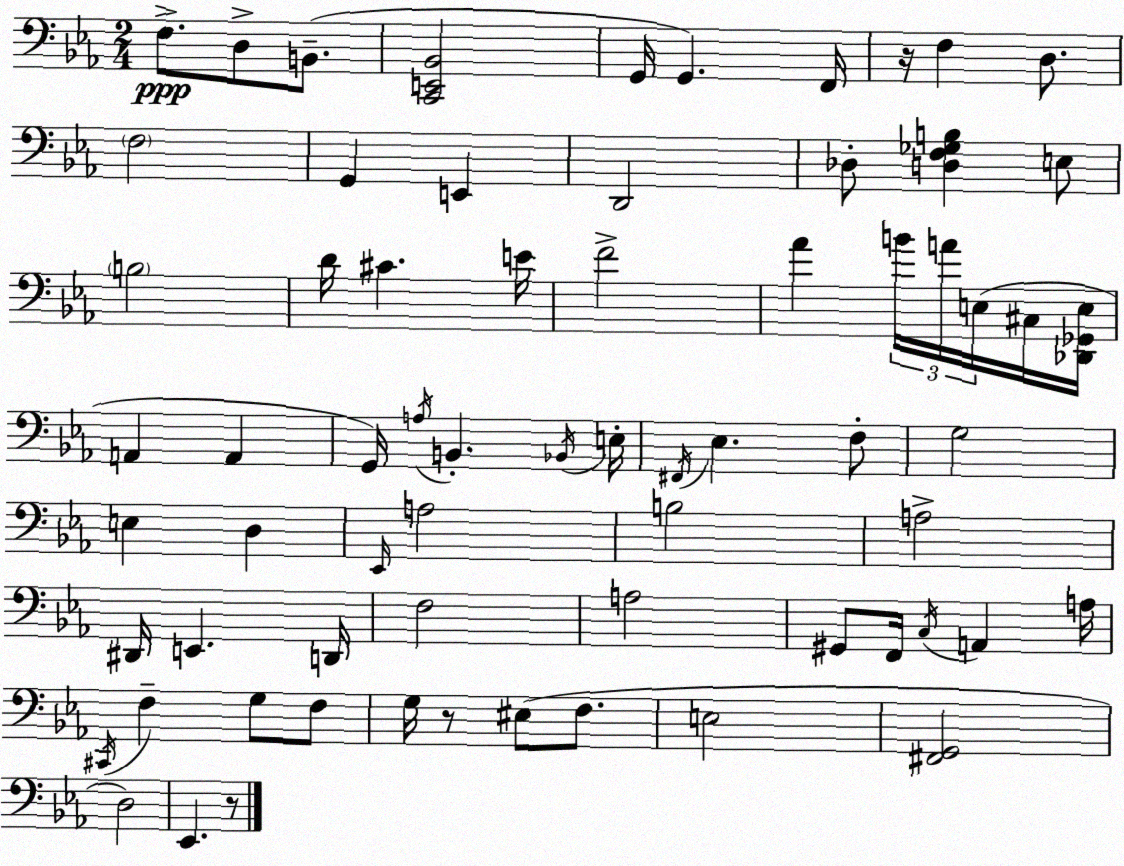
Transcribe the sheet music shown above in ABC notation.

X:1
T:
M:2/4
L:1/8
K:Eb clef=bass
!ppp!!accent!F,3/2 !accent!D, (!tenuto!=B,,3/2 | [C,,=E,,B,,]4 | G,,/2 G,,3) F,,/2 | z/2 F,2 D,3/2 |
F,4 | G,,2 =E,,2 | D,,4 | ._D, [=D,F,_G,=B,]2 =E, |
=B,4 | D/2 ^C3 =E/2 | !accent!F4 | A2 (3=B/2 =A/2 (=E,/2 ^C,/2 [_D,,_G,,=E,]/2 |
=A,,2 =A,,2 | G,,/2) {/=A,/2} .=B,,3 {/_B,,/2} .=E,/2 | {/^F,,/2} E,3 .=F, | G,4 |
=E,2 D,2 | {E,,/2} =A,4 | =B,4 | !accent!=A,4 |
^D,,/2 =E,,3 =D,,/2 | F,4 | =A,4 | ^G,, F,,/2 {/C,/2} =A,,2 =A,/2 |
{/^C,,/2} !tenuto!F,2 G, F, | G,/2 z (^E, F,3/2 | =E,4 | [^F,,G,,]4 |
D,4) | E,,3 z |]